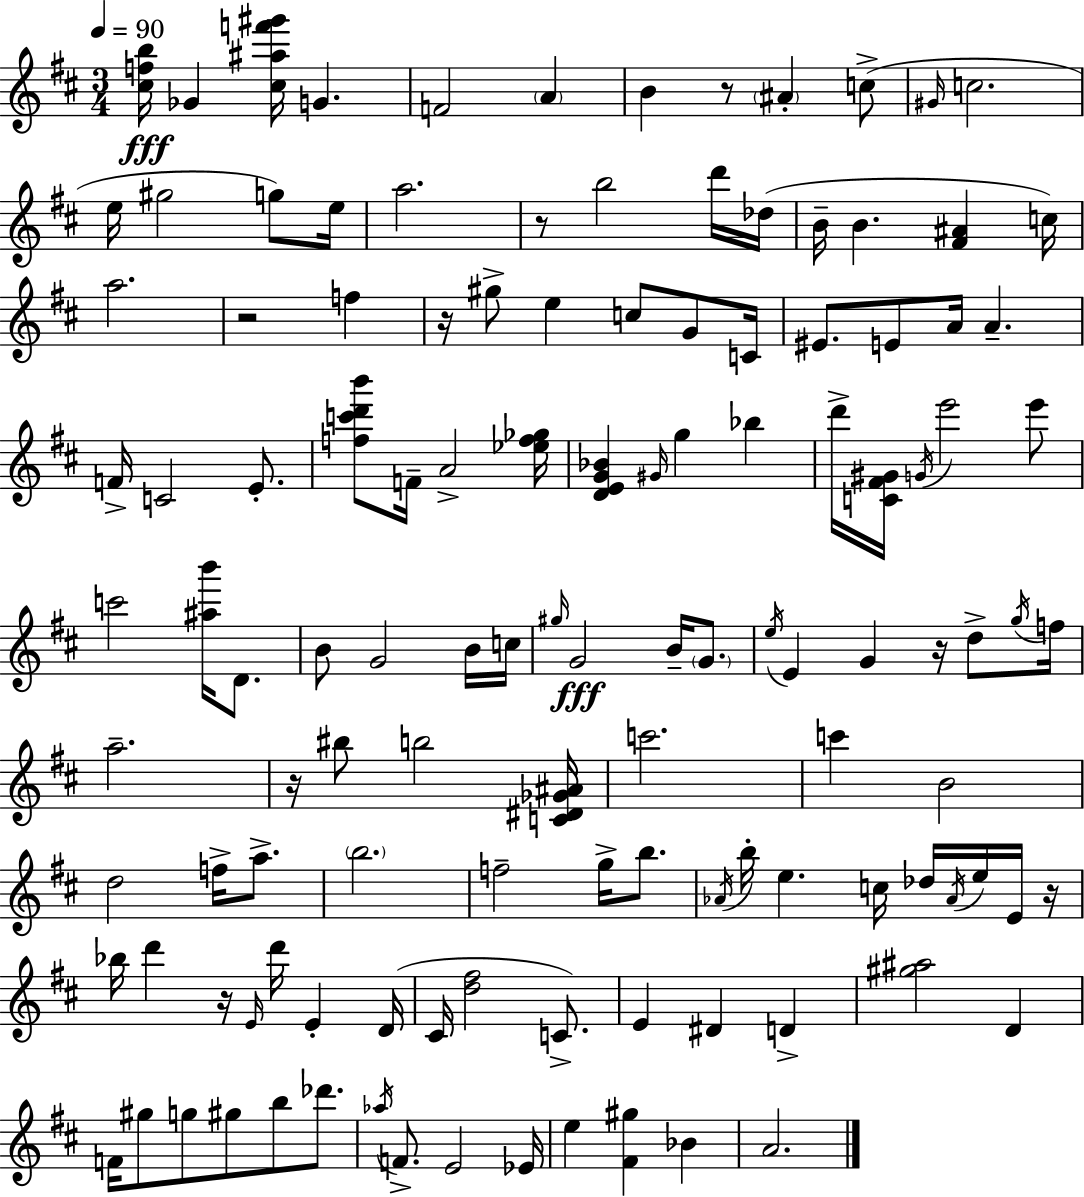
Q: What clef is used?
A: treble